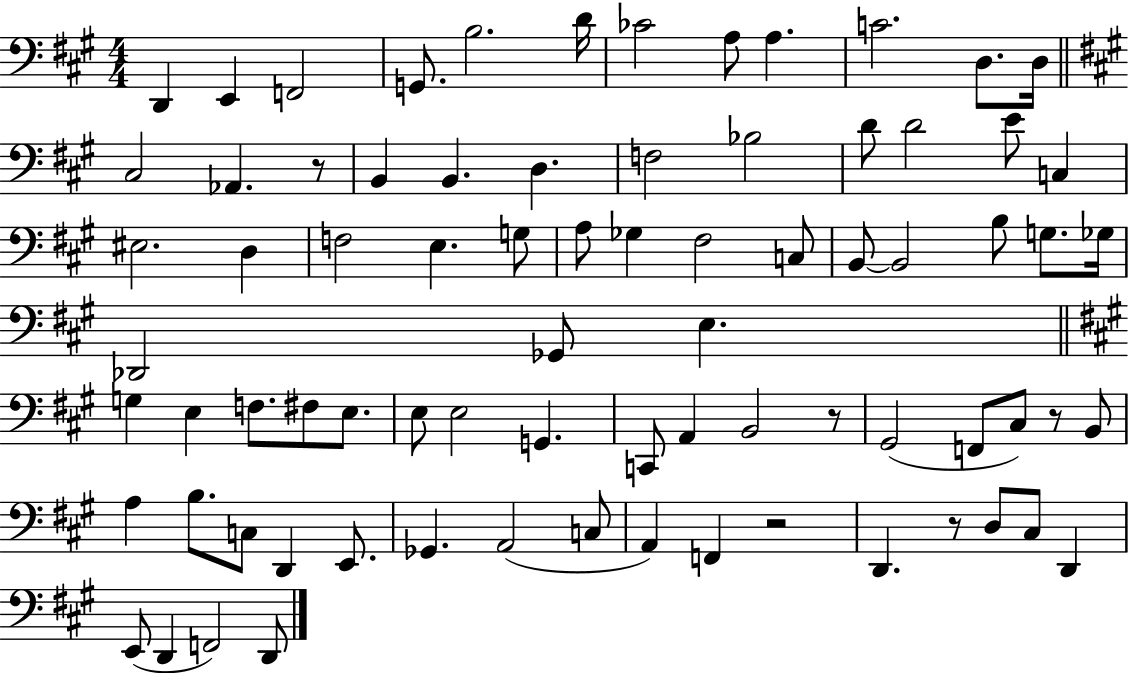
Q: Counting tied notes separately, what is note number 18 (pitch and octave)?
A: F3